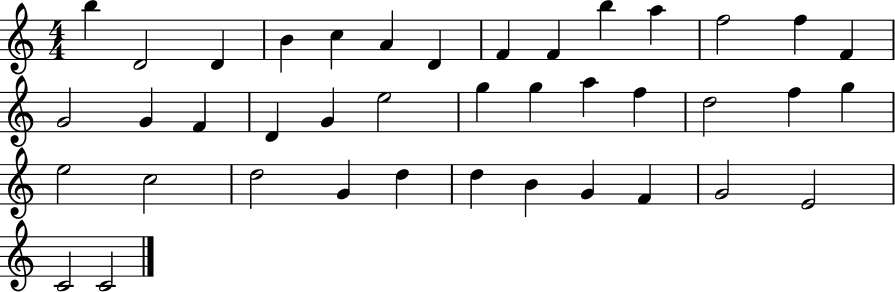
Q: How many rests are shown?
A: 0